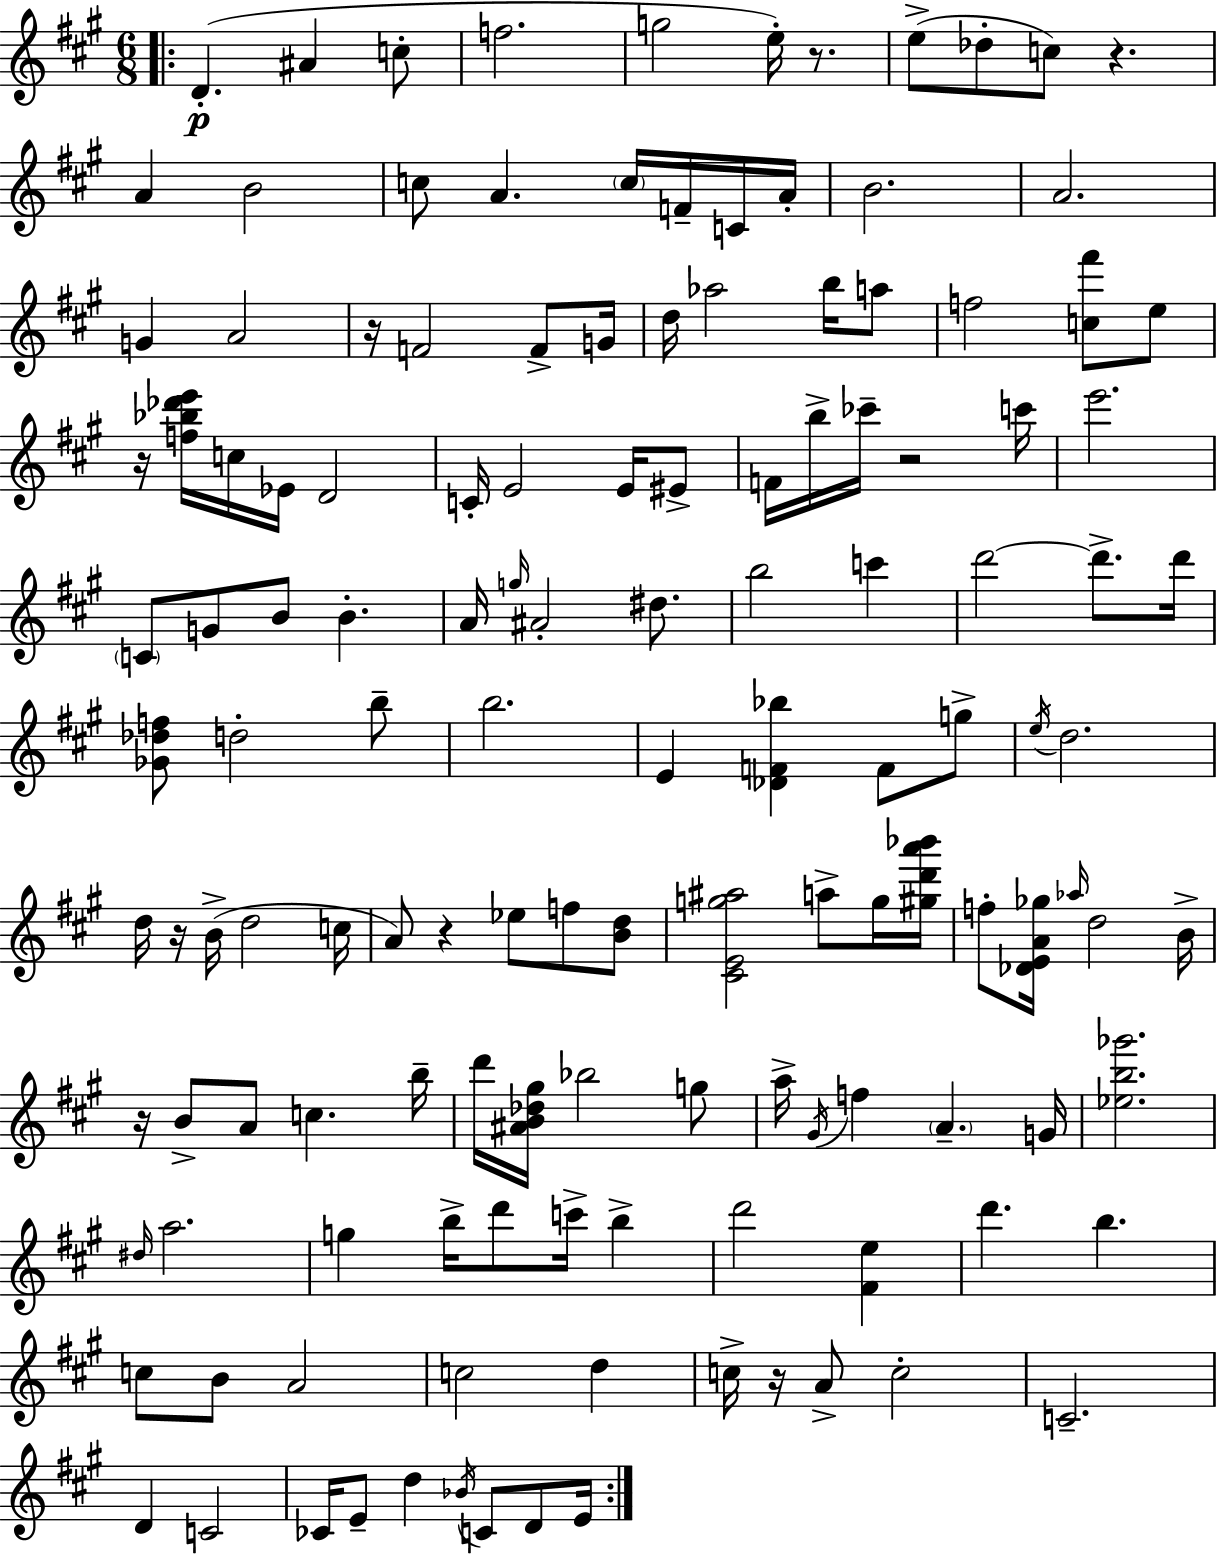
{
  \clef treble
  \numericTimeSignature
  \time 6/8
  \key a \major
  \repeat volta 2 { \bar ".|:" d'4.-.(\p ais'4 c''8-. | f''2. | g''2 e''16-.) r8. | e''8->( des''8-. c''8) r4. | \break a'4 b'2 | c''8 a'4. \parenthesize c''16 f'16-- c'16 a'16-. | b'2. | a'2. | \break g'4 a'2 | r16 f'2 f'8-> g'16 | d''16 aes''2 b''16 a''8 | f''2 <c'' fis'''>8 e''8 | \break r16 <f'' bes'' des''' e'''>16 c''16 ees'16 d'2 | c'16-. e'2 e'16 eis'8-> | f'16 b''16-> ces'''16-- r2 c'''16 | e'''2. | \break \parenthesize c'8 g'8 b'8 b'4.-. | a'16 \grace { g''16 } ais'2-. dis''8. | b''2 c'''4 | d'''2~ d'''8.-> d'''16 | \break <ges' des'' f''>8 d''2-. b''8-- | b''2. | e'4 <des' f' bes''>4 f'8 g''8-> | \acciaccatura { e''16 } d''2. | \break d''16 r16 b'16->( d''2 c''16 | a'8) r4 ees''8 f''8 <b' d''>8 | <cis' e' g'' ais''>2 a''8-> g''16 <gis'' d''' a''' bes'''>16 | f''8-. <des' e' a' ges''>16 \grace { aes''16 } d''2 b'16-> | \break r16 b'8-> a'8 c''4. b''16-- | d'''16 <ais' b' des'' gis''>16 bes''2 g''8 | a''16-> \acciaccatura { gis'16 } f''4 \parenthesize a'4.-- g'16 | <ees'' b'' ges'''>2. | \break \grace { dis''16 } a''2. | g''4 b''16-> d'''8 c'''16-> b''4-> | d'''2 <fis' e''>4 | d'''4. b''4. | \break c''8 b'8 a'2 | c''2 d''4 | c''16-> r16 a'8-> c''2-. | c'2.-- | \break d'4 c'2 | ces'16 e'8-- d''4 \acciaccatura { bes'16 } c'8 d'8 e'16 | }
}